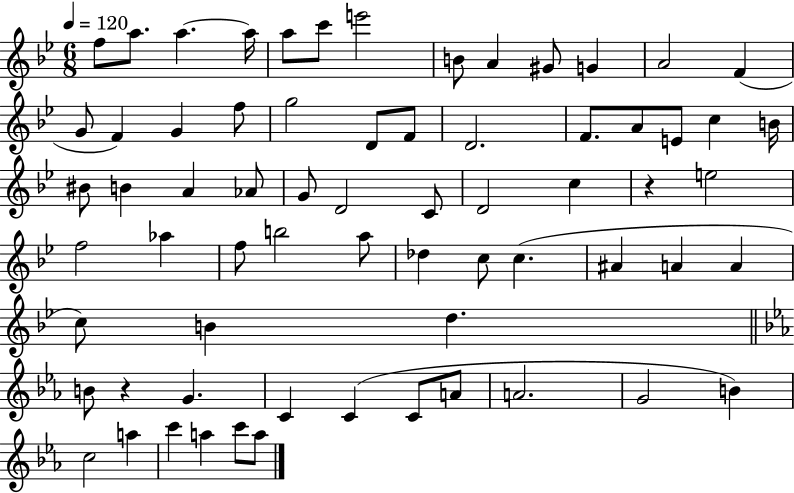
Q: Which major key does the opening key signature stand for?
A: Bb major